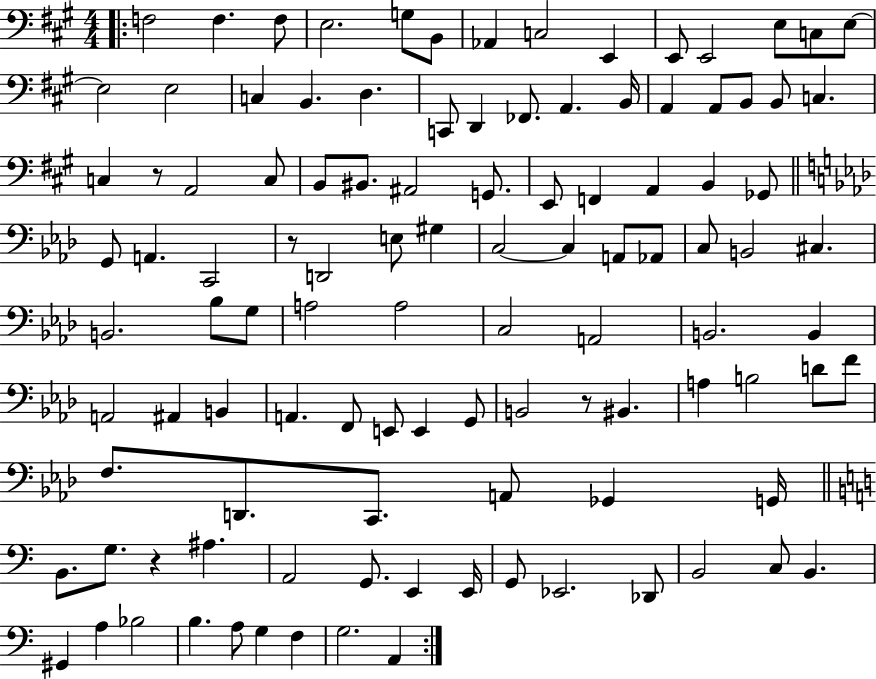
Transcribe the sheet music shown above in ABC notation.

X:1
T:
M:4/4
L:1/8
K:A clef=bass
|: =F,4 =F,3 =F, | E,6 =G, B,, | _A,,2 =C,4 E,,2 | E,, E,,4 E, =C, E,- |
E,4 E,4 | =C,2 B,,3 D,3 | =C,, D,,2 _F,,3/2 A,,3 B,,/2 | A,,2 A,, B,, B,, =C,3 |
=C,2 z A,,4 =C, | B,, ^B,,3/2 ^A,,4 =G,,3/2 | E,, =F,,2 A,,2 B,,2 _G,, ||
K:Fm clef=bass
G,, =A,,3 C,,4 | z =D,,4 =E, ^G,2 | C,4- C,2 =A,, _A,, | C, =B,,4 ^C,3 |
=B,,6 _B, G, | =A,4 =A,4 | C,4 =A,,4 | =B,,6 =B,,2 |
=A,,4 ^A,,2 =B,,2 | =A,,3 F,, =E,, =E,,2 G,, | =B,,4 z ^B,,3 | =A,2 =B,4 =D F |
F,3/2 =D,,3/2 C,,3/2 =A,, _G,,2 =G,,/2 ||
K:Am clef=bass
B,,3/2 G,3/2 z2 ^A,3 | A,,4 G,,3/2 E,,2 E,,/2 | G,, _E,,6 _D,, | B,,4 C, B,,3 |
^G,,2 A,2 _B,4 | B,3 A, G,2 F,2 | G,6 A,,2 :|